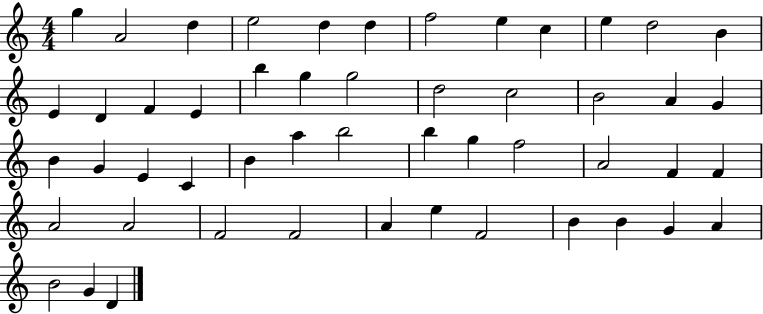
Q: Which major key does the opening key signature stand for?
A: C major